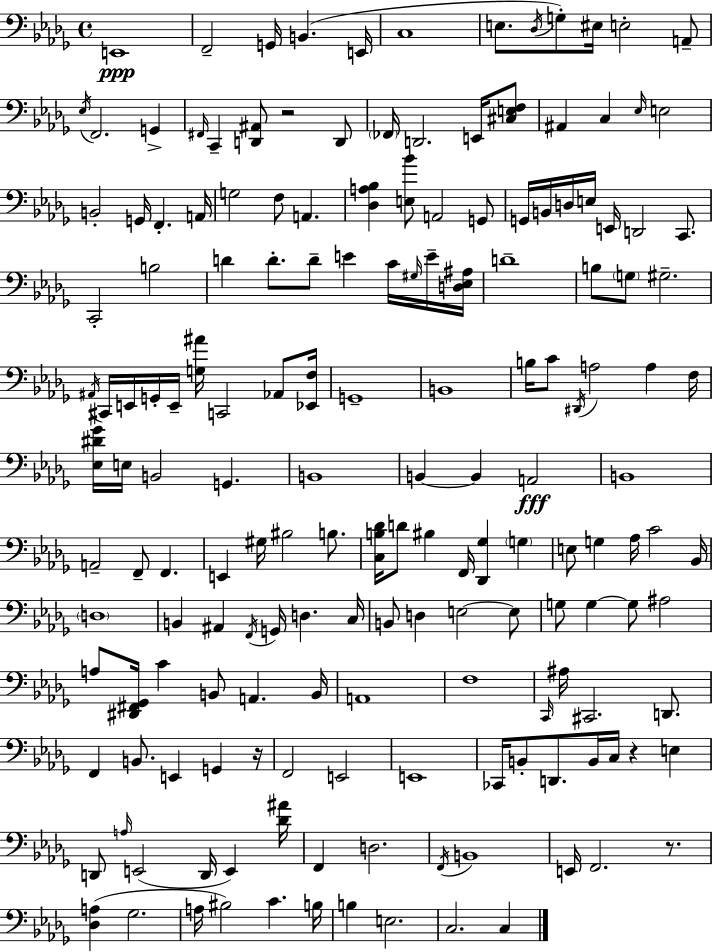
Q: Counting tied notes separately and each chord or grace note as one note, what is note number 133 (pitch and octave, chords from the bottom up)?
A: E2